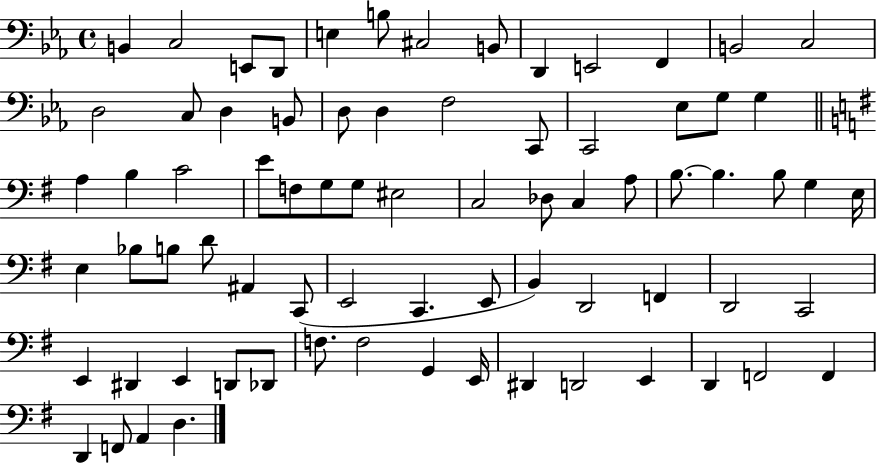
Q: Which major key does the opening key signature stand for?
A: Eb major